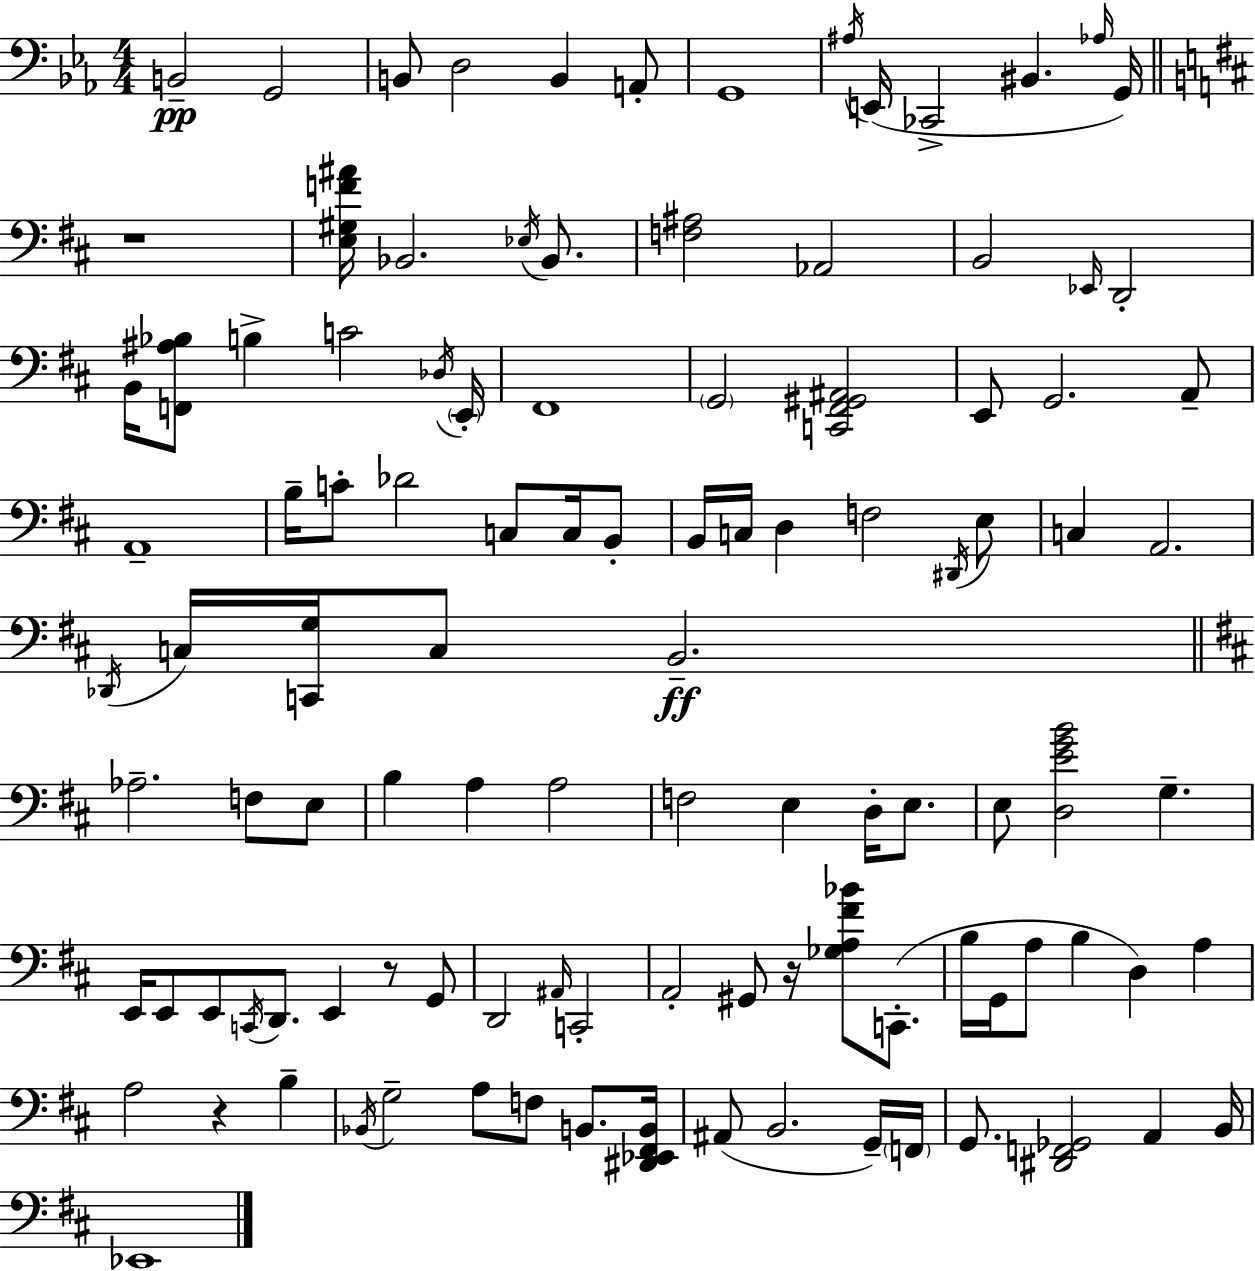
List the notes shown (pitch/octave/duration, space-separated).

B2/h G2/h B2/e D3/h B2/q A2/e G2/w {A#3/s} E2/s Cb2/h B#2/q. {Ab3/s} G2/s R/w [E3,G#3,F4,A#4]/s Bb2/h. {Eb3/s} Bb2/e. [F3,A#3]/h Ab2/h B2/h {Eb2/s} D2/h B2/s [F2,A#3,Bb3]/e B3/q C4/h {Db3/s} E2/s F#2/w G2/h [C2,F#2,G#2,A#2]/h E2/e G2/h. A2/e A2/w B3/s C4/e Db4/h C3/e C3/s B2/e B2/s C3/s D3/q F3/h {D#2/s} E3/e C3/q A2/h. {Db2/s} C3/s [C2,G3]/s C3/e B2/h. Ab3/h. F3/e E3/e B3/q A3/q A3/h F3/h E3/q D3/s E3/e. E3/e [D3,E4,G4,B4]/h G3/q. E2/s E2/e E2/e {C2/s} D2/e. E2/q R/e G2/e D2/h {A#2/s} C2/h A2/h G#2/e R/s [Gb3,A3,F#4,Bb4]/e C2/e. B3/s G2/s A3/e B3/q D3/q A3/q A3/h R/q B3/q {Bb2/s} G3/h A3/e F3/e B2/e. [D#2,Eb2,F#2,B2]/s A#2/e B2/h. G2/s F2/s G2/e. [D#2,F2,Gb2]/h A2/q B2/s Eb2/w